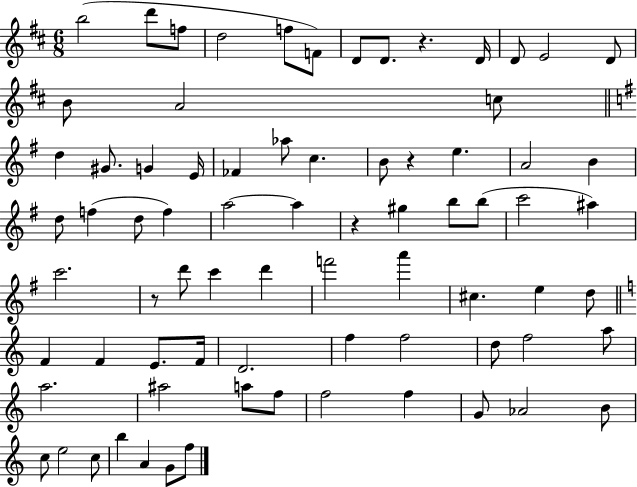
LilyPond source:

{
  \clef treble
  \numericTimeSignature
  \time 6/8
  \key d \major
  b''2( d'''8 f''8 | d''2 f''8 f'8) | d'8 d'8. r4. d'16 | d'8 e'2 d'8 | \break b'8 a'2 c''8 | \bar "||" \break \key g \major d''4 gis'8. g'4 e'16 | fes'4 aes''8 c''4. | b'8 r4 e''4. | a'2 b'4 | \break d''8 f''4( d''8 f''4) | a''2~ a''4 | r4 gis''4 b''8 b''8( | c'''2 ais''4) | \break c'''2. | r8 d'''8 c'''4 d'''4 | f'''2 a'''4 | cis''4. e''4 d''8 | \break \bar "||" \break \key c \major f'4 f'4 e'8. f'16 | d'2. | f''4 f''2 | d''8 f''2 a''8 | \break a''2. | ais''2 a''8 f''8 | f''2 f''4 | g'8 aes'2 b'8 | \break c''8 e''2 c''8 | b''4 a'4 g'8 f''8 | \bar "|."
}